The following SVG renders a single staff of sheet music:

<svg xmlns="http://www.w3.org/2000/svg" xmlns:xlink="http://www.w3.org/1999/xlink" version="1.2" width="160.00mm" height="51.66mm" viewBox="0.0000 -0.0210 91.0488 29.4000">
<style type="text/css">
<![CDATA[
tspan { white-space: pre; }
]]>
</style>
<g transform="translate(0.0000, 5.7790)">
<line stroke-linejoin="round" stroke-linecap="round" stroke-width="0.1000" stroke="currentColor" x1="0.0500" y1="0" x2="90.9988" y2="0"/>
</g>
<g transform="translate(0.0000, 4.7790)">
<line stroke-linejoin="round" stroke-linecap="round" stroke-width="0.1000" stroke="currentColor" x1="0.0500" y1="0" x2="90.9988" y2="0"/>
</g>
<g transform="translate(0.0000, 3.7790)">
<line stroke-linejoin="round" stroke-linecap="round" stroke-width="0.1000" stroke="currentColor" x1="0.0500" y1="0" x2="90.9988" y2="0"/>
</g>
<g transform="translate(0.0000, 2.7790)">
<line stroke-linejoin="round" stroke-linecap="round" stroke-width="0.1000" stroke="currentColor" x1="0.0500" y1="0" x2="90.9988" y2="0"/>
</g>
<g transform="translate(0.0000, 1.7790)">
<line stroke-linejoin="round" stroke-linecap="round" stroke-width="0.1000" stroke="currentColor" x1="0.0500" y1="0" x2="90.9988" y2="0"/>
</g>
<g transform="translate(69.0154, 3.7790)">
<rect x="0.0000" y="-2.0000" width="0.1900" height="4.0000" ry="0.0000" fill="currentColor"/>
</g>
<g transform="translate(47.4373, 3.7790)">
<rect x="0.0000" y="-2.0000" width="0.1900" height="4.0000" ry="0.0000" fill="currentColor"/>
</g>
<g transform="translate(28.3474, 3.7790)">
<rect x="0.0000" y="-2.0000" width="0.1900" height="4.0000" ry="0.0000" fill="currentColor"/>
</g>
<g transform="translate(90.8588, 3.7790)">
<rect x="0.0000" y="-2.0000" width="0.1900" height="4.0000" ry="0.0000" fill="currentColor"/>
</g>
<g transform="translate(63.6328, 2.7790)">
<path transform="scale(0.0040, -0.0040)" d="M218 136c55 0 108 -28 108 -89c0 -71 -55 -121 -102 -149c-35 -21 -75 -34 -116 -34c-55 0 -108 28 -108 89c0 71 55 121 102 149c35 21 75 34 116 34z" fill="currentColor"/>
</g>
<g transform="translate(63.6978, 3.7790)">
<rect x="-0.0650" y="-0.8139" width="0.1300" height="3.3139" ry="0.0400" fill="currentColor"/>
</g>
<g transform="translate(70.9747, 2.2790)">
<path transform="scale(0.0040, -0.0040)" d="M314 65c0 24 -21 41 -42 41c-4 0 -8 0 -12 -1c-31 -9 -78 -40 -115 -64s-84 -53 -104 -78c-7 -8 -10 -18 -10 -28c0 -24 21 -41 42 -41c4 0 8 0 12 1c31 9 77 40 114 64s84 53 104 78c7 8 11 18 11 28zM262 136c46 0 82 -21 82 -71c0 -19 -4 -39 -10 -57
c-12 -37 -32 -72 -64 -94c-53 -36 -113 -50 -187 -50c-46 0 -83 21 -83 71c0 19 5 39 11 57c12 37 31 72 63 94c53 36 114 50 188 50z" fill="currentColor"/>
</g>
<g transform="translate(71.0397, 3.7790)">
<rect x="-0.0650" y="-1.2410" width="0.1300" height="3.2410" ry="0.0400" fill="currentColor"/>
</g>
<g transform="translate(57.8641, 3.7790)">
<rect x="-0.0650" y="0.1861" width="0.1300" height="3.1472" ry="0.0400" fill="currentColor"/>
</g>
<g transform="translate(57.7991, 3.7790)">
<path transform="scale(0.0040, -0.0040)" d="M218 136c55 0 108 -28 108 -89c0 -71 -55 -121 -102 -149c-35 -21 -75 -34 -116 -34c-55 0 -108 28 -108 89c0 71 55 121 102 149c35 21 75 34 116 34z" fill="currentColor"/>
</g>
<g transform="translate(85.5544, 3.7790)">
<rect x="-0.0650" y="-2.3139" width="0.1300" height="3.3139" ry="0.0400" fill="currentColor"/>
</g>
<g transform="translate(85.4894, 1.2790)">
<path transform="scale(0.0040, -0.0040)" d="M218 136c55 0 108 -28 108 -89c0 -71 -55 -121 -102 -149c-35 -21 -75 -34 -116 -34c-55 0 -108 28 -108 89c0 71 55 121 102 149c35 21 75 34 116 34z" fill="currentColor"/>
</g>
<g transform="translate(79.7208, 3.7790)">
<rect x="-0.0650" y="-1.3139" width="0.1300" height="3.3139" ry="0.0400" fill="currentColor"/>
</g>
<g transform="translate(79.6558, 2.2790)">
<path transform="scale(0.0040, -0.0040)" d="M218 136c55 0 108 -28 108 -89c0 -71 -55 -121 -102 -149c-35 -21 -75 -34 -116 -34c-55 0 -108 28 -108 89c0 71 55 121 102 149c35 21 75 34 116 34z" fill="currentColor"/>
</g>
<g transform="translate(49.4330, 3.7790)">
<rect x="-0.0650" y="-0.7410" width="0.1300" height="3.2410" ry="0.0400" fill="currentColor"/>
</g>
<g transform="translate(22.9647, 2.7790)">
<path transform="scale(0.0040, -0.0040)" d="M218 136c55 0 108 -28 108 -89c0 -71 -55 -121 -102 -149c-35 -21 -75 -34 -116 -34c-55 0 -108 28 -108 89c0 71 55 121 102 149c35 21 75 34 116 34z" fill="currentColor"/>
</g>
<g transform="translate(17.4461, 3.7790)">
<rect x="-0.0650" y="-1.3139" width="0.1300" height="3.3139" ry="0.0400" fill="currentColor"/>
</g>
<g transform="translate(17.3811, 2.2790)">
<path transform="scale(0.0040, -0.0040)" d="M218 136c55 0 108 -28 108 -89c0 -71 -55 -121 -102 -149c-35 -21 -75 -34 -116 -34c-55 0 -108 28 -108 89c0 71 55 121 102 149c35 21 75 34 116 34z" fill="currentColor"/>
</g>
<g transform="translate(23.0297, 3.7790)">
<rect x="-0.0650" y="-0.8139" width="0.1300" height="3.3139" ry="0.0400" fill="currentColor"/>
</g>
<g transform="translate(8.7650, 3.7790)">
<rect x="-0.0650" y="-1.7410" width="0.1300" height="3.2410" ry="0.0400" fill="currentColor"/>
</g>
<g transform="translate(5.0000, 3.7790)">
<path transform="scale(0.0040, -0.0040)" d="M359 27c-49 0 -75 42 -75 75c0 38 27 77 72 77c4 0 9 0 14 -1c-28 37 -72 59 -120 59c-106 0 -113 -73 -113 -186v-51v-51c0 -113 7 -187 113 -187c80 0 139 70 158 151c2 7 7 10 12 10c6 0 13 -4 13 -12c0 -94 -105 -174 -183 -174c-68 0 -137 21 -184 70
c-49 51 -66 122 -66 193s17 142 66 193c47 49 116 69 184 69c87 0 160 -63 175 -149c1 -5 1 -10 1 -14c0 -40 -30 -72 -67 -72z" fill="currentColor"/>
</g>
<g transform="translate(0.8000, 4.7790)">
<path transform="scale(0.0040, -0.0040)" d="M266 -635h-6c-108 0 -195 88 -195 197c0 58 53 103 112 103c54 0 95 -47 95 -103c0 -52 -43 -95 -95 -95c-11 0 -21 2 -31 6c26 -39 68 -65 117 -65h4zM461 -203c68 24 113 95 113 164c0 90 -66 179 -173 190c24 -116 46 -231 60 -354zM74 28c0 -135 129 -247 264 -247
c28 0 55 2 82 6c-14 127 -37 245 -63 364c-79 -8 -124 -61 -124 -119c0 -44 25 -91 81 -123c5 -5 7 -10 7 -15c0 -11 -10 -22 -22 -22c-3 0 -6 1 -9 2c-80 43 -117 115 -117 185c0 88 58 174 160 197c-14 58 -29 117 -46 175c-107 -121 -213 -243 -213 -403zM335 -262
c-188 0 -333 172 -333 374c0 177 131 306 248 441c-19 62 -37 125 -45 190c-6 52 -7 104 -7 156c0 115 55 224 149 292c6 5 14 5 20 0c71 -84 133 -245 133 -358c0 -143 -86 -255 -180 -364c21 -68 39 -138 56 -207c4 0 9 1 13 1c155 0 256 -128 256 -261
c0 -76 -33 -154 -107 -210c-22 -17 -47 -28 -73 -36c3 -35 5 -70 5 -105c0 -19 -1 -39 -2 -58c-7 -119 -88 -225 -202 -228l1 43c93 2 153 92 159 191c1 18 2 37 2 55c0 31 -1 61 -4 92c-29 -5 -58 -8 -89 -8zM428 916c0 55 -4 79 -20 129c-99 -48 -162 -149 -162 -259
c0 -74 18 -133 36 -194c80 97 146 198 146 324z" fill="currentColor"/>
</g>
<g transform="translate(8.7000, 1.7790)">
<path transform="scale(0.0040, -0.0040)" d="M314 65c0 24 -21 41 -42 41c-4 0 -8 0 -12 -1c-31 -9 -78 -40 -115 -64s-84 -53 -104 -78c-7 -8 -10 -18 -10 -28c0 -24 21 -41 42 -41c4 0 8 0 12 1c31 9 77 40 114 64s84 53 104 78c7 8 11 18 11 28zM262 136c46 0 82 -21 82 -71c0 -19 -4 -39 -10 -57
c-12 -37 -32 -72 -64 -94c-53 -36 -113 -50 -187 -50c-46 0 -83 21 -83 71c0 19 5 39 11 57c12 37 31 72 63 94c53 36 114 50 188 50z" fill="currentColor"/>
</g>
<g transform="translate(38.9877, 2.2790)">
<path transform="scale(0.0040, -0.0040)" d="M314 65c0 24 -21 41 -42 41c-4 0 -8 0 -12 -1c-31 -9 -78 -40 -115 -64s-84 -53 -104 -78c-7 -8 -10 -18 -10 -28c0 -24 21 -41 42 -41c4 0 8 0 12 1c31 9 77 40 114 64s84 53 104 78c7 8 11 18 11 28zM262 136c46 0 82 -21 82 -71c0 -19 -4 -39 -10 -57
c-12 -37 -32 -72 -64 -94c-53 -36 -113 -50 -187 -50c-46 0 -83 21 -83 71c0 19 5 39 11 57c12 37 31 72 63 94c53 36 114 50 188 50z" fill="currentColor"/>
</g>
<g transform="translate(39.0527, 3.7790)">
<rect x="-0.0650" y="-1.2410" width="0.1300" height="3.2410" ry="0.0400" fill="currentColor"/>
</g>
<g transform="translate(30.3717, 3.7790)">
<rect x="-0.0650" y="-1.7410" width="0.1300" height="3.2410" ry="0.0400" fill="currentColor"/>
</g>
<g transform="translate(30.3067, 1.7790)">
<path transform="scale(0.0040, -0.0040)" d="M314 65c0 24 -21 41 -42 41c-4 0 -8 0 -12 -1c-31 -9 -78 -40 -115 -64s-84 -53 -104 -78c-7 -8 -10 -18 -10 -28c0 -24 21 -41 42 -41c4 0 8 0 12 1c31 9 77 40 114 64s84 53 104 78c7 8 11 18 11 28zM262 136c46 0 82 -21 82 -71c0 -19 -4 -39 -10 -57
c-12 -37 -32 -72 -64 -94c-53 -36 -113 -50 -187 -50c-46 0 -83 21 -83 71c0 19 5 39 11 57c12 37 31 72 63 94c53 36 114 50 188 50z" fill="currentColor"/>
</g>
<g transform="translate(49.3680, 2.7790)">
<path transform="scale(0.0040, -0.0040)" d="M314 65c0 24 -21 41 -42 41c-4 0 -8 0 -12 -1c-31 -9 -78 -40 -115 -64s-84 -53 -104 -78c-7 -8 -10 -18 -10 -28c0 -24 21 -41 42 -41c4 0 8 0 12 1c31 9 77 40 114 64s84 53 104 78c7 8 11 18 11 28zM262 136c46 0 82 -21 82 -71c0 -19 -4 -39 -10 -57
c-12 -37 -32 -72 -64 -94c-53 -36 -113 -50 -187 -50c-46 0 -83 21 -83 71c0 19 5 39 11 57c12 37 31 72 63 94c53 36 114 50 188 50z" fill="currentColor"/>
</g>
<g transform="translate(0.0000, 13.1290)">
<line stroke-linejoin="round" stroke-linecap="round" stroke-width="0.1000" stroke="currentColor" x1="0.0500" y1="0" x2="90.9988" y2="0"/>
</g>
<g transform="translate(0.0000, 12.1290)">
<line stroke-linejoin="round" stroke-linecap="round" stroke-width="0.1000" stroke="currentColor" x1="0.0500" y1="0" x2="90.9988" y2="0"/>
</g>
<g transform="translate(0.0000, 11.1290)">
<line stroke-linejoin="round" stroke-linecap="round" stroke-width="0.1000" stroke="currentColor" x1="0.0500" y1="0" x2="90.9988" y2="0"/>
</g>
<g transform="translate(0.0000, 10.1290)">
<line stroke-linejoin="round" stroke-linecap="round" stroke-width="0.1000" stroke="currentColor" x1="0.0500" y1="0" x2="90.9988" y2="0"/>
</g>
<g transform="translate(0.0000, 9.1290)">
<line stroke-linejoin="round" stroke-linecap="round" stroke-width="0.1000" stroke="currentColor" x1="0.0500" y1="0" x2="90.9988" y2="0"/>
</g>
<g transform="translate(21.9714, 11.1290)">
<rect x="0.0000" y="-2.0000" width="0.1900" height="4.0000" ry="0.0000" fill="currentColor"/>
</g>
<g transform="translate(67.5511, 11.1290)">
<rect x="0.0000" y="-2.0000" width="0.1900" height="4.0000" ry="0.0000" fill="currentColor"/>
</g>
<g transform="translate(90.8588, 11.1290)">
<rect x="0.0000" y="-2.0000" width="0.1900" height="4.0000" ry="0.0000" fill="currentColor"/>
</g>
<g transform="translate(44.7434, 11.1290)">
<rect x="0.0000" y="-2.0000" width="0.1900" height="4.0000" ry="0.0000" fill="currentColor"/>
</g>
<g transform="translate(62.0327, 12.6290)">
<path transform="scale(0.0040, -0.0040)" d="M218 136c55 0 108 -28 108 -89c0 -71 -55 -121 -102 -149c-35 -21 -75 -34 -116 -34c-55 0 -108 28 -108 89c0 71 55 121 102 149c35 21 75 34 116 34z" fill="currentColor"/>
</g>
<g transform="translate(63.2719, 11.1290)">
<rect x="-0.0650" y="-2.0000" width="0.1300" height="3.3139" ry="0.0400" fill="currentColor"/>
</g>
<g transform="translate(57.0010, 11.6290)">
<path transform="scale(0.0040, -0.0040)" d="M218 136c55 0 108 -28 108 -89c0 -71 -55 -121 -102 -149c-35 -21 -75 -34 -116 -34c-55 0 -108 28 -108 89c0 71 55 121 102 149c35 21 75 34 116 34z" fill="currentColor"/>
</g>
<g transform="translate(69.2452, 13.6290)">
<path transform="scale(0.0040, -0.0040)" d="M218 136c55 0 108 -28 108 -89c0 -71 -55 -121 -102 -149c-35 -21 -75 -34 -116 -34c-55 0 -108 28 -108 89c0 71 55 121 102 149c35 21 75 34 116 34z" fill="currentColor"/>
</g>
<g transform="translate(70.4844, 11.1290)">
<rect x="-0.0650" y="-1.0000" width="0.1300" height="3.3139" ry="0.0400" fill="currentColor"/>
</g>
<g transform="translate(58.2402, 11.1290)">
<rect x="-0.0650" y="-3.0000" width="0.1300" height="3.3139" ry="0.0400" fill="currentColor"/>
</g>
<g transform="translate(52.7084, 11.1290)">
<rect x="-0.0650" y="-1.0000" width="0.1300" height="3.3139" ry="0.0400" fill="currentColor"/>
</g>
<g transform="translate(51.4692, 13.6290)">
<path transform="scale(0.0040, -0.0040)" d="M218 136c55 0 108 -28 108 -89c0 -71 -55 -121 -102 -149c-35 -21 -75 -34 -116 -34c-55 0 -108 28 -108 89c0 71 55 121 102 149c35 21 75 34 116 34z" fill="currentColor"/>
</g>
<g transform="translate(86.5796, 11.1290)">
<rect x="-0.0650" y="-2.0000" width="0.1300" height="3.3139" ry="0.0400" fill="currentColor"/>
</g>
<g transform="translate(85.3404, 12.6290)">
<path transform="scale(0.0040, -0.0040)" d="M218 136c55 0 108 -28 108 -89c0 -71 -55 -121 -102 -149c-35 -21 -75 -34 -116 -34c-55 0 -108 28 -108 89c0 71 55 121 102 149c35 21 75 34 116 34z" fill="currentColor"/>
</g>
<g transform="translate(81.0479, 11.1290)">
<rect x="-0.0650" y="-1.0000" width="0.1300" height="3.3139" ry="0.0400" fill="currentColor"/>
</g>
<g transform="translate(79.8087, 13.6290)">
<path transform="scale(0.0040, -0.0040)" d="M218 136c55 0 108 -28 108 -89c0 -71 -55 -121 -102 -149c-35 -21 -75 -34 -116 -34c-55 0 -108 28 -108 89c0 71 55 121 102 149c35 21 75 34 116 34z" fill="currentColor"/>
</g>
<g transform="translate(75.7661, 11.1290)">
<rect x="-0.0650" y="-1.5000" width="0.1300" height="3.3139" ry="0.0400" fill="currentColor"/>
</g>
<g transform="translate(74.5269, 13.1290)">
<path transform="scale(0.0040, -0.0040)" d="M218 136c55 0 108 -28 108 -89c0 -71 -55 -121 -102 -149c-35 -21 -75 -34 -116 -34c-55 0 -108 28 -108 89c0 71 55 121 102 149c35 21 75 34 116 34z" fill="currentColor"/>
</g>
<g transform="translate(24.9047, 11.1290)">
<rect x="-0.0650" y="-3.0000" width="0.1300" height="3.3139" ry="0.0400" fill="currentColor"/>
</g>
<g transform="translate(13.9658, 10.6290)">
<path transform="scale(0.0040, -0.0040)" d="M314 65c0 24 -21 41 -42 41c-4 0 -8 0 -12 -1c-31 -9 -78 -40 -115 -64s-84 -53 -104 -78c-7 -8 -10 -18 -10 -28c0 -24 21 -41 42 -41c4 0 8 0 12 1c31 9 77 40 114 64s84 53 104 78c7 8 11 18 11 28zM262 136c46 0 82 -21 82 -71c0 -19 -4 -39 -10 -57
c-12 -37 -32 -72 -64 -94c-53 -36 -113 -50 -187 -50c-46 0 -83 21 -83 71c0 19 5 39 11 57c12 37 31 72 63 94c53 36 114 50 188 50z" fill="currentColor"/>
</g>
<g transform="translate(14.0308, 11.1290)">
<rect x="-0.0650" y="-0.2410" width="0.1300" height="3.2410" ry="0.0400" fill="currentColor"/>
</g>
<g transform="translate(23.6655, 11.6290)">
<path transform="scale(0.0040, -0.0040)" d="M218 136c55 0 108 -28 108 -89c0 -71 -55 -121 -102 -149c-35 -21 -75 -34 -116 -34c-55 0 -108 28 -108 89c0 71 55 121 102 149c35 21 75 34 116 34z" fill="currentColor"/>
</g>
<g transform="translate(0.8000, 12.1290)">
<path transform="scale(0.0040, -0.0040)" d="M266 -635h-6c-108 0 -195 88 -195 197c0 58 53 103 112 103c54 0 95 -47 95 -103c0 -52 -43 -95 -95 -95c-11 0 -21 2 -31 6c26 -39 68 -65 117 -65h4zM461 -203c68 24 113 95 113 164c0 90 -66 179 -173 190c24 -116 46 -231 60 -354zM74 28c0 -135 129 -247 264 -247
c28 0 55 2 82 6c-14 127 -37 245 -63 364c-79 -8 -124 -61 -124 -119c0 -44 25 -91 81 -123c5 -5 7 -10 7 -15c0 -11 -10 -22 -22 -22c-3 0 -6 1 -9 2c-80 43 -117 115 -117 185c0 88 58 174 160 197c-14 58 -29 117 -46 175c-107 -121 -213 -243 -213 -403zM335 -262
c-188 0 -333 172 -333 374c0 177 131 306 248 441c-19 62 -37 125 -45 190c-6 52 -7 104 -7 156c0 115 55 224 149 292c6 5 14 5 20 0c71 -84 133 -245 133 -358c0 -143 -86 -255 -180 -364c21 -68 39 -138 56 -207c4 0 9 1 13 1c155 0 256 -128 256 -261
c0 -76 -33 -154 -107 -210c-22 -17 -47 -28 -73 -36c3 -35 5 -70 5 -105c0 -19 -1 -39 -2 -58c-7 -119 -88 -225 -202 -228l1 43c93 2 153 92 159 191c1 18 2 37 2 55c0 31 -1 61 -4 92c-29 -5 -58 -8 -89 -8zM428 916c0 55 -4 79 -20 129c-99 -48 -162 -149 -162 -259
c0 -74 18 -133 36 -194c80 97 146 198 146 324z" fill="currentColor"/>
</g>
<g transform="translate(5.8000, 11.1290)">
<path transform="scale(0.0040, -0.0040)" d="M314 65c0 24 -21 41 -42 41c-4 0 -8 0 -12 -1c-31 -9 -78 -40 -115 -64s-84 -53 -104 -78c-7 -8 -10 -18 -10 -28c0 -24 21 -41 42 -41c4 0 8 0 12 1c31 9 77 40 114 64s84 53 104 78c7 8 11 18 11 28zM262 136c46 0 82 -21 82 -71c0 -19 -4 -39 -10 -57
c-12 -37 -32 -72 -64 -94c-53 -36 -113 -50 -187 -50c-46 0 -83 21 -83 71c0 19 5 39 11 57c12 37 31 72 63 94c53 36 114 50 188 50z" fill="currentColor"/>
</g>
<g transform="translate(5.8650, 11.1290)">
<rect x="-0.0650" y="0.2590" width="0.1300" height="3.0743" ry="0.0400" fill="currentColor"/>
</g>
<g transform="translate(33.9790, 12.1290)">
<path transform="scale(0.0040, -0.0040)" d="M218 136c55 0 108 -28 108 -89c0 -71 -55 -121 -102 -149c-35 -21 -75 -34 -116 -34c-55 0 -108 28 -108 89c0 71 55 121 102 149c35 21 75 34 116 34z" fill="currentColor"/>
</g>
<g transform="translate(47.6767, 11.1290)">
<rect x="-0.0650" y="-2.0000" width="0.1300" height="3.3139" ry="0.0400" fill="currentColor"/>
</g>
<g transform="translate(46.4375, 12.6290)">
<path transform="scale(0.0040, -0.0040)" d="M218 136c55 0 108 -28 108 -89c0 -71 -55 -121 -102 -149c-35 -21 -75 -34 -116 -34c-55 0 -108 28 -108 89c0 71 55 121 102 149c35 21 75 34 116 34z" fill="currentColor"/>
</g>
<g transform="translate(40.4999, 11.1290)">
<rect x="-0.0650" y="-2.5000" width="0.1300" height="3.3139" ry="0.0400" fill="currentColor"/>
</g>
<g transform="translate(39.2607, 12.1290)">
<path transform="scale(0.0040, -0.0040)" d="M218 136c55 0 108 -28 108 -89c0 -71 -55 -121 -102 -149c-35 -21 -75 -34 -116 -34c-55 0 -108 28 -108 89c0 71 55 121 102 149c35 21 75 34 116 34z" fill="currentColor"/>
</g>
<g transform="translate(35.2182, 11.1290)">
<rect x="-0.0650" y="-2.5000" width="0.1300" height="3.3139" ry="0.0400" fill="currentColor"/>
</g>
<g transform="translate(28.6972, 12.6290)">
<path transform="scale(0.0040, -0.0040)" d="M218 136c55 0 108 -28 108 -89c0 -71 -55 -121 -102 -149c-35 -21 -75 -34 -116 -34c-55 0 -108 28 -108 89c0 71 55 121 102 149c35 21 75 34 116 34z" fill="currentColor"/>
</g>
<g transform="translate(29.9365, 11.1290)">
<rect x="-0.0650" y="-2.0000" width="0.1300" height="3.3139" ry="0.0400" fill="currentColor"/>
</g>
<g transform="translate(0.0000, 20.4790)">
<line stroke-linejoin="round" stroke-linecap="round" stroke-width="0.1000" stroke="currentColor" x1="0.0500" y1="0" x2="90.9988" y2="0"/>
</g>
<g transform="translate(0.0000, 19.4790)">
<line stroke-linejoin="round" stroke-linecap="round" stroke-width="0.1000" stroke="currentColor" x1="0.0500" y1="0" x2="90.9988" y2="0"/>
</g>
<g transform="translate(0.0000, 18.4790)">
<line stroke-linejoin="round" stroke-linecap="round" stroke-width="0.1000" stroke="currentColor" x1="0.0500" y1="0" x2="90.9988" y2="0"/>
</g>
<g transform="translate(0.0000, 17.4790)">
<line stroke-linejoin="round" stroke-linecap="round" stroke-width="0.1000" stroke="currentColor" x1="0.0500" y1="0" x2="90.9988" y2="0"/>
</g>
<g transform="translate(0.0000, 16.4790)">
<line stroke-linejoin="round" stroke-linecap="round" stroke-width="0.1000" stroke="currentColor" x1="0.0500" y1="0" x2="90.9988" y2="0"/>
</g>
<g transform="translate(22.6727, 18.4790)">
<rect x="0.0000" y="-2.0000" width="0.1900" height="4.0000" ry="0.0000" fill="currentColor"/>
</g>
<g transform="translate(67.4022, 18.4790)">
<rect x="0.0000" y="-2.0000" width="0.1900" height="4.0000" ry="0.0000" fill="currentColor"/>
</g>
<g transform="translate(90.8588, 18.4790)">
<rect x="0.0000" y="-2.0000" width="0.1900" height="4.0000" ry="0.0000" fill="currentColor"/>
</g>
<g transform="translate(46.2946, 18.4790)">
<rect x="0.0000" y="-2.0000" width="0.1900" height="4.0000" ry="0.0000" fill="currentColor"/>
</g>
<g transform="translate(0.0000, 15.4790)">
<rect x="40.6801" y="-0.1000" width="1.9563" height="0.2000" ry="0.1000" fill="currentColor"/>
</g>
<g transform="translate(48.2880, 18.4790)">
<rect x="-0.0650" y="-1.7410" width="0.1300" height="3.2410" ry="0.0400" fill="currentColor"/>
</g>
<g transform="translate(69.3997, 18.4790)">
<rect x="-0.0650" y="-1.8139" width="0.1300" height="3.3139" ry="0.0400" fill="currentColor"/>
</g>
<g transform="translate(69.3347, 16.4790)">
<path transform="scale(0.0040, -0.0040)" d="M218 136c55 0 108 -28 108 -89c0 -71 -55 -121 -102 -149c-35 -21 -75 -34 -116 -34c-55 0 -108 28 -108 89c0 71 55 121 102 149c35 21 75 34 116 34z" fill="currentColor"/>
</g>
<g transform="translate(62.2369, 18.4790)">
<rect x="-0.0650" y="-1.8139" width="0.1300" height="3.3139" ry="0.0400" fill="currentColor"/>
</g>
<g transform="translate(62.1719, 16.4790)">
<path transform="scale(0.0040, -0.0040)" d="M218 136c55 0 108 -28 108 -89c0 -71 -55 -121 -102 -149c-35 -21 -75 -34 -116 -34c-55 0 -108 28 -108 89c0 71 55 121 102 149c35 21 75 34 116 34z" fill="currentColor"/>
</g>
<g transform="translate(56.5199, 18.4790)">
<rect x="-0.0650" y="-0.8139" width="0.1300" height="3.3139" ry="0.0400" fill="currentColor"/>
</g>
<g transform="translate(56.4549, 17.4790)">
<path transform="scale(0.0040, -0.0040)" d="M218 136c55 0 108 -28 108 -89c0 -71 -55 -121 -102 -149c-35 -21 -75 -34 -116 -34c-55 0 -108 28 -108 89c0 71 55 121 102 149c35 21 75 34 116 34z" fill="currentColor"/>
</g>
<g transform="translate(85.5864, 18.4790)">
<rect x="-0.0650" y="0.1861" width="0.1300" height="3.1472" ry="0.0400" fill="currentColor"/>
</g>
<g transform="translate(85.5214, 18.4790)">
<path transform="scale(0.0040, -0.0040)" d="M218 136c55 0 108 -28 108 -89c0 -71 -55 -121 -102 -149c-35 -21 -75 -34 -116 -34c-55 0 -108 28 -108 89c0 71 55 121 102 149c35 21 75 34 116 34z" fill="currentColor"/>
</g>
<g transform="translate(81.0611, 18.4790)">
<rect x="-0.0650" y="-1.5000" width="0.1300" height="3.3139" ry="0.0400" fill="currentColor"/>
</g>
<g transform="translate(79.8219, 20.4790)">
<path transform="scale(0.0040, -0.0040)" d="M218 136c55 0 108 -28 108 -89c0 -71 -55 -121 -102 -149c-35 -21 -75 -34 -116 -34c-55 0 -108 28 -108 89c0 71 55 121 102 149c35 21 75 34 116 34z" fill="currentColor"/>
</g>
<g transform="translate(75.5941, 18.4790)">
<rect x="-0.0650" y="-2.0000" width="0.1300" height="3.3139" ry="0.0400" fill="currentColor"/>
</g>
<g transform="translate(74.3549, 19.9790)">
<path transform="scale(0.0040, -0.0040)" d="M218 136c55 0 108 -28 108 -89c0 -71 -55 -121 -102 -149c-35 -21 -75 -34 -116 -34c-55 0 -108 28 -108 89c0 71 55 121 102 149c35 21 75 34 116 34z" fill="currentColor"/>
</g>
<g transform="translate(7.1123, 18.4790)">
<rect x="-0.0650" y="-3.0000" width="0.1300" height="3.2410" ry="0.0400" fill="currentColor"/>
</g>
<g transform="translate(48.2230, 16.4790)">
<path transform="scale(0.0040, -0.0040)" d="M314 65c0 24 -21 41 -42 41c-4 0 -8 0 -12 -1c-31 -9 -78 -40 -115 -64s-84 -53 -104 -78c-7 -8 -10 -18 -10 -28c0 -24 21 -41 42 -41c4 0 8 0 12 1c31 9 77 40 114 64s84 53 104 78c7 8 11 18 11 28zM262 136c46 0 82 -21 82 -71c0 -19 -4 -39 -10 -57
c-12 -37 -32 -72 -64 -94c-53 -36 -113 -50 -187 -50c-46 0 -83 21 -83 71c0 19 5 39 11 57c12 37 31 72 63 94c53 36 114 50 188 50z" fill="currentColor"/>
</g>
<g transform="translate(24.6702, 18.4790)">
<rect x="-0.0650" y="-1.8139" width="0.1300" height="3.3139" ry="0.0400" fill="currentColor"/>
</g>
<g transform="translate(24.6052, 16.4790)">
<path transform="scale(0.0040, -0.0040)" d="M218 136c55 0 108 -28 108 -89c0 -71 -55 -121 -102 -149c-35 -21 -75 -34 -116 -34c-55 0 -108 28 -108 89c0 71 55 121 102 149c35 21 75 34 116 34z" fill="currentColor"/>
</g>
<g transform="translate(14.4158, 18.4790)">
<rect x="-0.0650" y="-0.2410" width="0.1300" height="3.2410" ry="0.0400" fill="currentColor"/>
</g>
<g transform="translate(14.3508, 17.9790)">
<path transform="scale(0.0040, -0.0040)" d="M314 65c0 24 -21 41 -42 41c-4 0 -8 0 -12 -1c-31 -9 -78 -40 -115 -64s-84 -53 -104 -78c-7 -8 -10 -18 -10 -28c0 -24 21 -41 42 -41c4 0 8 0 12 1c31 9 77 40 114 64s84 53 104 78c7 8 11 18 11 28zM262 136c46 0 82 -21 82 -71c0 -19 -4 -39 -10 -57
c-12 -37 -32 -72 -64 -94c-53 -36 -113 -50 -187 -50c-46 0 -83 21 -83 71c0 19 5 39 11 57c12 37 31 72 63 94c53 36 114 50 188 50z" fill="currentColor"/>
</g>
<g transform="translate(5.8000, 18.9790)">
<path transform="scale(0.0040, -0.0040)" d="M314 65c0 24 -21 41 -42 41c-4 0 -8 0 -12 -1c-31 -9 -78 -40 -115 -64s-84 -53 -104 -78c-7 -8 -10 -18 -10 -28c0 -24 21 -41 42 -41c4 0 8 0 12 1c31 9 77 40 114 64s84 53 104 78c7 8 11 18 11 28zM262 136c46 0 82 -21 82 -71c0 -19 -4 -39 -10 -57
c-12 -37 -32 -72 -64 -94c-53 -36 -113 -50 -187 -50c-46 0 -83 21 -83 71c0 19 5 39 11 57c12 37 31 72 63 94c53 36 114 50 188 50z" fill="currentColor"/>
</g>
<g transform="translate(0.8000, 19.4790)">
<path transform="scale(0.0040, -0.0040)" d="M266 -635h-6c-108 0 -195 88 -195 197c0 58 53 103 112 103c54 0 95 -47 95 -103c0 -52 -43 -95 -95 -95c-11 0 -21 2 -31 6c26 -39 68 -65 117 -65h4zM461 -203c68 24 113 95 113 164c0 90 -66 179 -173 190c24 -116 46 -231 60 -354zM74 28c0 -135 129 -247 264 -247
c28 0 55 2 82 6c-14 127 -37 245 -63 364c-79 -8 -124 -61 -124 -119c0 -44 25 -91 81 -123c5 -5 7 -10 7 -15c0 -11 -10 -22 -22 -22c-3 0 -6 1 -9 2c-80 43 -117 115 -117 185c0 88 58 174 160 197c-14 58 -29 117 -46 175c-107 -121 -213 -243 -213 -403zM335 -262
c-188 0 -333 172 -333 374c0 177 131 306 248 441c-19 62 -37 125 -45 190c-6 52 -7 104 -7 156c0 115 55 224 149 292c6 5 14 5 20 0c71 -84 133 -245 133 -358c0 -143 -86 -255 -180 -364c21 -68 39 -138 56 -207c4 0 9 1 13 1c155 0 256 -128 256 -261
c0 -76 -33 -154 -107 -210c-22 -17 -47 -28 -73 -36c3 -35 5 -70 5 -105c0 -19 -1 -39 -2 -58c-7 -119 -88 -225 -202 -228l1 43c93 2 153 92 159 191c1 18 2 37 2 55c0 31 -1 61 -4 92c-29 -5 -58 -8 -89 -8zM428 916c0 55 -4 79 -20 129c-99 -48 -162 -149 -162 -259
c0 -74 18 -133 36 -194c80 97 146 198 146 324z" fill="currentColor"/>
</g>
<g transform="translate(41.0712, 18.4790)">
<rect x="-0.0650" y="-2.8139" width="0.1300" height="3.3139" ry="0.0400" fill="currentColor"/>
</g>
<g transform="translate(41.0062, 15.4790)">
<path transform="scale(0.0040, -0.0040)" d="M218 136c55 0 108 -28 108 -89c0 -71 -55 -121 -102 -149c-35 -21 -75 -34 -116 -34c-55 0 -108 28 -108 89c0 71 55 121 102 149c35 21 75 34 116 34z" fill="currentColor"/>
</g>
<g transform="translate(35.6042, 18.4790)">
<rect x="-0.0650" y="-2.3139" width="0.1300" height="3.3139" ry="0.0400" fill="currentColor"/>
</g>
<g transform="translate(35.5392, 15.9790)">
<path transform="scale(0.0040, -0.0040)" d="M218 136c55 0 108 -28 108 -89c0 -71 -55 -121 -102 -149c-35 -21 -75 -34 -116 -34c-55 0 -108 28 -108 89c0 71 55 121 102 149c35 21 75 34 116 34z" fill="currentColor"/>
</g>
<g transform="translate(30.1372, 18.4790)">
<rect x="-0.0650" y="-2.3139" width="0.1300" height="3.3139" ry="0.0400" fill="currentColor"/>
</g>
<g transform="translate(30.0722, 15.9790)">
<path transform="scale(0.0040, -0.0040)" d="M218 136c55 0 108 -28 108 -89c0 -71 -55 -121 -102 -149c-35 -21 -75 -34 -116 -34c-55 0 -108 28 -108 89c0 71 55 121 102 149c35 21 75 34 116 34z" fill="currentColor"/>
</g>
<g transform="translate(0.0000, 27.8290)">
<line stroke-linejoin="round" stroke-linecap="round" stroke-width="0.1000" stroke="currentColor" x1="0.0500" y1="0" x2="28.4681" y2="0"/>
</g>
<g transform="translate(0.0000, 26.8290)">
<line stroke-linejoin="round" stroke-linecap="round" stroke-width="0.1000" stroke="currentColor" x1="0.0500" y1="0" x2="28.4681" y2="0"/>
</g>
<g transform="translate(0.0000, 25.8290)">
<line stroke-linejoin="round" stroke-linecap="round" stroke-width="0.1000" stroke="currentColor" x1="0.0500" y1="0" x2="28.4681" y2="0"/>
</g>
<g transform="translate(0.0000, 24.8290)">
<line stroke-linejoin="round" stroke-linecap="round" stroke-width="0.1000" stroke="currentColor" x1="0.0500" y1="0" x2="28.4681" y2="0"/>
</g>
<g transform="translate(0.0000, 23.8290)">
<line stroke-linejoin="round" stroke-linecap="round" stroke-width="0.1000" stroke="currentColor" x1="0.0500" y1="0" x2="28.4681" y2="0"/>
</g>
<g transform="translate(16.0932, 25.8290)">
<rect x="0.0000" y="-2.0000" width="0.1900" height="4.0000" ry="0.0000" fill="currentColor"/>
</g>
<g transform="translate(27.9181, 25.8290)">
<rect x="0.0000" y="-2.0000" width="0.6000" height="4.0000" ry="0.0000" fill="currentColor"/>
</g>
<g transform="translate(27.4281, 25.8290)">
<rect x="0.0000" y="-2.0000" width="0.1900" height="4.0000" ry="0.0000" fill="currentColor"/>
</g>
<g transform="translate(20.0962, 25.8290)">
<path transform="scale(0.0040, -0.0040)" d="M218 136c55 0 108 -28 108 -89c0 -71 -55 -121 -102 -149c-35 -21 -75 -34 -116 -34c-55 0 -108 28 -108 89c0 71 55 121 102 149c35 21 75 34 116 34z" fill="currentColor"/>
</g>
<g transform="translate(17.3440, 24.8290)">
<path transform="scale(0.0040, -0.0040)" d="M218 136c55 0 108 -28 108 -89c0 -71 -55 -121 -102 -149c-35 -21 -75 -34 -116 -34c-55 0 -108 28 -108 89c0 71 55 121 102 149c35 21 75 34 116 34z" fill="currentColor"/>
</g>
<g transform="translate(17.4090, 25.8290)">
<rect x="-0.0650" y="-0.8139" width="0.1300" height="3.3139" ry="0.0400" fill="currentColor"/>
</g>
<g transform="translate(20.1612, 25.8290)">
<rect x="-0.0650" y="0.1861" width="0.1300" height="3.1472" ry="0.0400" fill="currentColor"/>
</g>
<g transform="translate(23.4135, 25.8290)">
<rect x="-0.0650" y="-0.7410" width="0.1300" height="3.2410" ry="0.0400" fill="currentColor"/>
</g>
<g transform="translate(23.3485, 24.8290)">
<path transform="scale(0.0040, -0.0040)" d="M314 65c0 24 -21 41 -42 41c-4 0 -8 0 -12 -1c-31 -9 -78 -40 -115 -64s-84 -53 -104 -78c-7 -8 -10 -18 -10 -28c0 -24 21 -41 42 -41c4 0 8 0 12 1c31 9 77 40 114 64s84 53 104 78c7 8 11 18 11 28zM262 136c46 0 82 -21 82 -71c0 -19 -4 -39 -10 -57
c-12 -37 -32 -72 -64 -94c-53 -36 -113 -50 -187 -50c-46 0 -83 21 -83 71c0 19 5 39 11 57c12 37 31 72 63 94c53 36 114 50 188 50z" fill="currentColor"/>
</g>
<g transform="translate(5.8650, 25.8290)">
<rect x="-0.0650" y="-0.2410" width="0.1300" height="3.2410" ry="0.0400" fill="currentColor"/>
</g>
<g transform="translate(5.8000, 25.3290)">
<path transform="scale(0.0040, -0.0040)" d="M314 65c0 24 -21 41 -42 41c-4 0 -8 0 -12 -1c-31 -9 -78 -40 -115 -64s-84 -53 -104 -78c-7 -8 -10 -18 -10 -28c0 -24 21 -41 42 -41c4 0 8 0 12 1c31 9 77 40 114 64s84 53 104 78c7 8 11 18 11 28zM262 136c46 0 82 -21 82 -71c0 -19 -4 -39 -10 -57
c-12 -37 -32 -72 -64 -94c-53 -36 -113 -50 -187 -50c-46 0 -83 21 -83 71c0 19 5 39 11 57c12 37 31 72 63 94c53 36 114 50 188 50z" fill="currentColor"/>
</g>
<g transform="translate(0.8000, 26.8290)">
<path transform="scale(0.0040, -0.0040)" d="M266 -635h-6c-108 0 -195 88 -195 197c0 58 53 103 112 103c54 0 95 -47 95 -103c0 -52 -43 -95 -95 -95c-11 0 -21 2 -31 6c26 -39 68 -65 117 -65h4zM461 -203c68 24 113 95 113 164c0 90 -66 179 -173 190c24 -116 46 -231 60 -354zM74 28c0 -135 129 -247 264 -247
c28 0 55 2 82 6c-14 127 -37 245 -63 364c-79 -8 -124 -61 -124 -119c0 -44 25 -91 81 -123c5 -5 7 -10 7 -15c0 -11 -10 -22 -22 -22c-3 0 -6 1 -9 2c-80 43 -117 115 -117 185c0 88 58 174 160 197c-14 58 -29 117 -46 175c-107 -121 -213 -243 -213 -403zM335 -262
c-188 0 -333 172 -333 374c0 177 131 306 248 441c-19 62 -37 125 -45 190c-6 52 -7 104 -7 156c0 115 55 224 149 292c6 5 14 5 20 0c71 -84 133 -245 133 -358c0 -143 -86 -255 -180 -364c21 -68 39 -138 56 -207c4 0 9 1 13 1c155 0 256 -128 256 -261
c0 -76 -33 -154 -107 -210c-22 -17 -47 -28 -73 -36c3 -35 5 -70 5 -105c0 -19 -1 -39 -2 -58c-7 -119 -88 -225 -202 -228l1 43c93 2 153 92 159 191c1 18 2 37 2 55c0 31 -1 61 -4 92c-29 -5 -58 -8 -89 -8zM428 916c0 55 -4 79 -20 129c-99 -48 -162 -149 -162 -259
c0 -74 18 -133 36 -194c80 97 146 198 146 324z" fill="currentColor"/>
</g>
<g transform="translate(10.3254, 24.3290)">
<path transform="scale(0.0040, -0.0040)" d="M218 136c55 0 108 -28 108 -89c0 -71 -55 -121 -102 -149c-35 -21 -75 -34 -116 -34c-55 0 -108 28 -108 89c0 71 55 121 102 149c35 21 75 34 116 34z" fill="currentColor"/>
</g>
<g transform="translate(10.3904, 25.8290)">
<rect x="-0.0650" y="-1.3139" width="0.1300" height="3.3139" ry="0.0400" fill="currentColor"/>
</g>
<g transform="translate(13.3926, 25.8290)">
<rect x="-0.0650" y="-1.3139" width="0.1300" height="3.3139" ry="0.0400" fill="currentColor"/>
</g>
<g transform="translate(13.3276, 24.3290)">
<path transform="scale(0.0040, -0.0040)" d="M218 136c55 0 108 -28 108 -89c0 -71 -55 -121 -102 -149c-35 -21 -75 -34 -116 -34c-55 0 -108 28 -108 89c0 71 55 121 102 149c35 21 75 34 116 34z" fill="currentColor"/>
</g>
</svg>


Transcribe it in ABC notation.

X:1
T:
M:C
L:1/8
K:C
f4 e2 d2 | f4 e4 | d4 B2 d2 | e4 e2 g2 |
B4 c4 | A2 F2 G2 G2 | F2 D2 A2 F2 | D2 E2 D2 F2 |
A4 c4 | f2 g2 g2 a2 | f4 d2 f2 | f2 F2 E2 B2 |
c4 e2 e2 | d2 B2 d4 |]